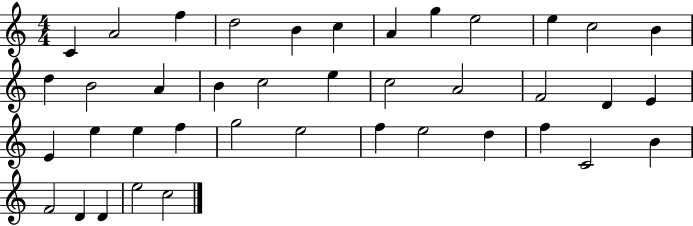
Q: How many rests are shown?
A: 0